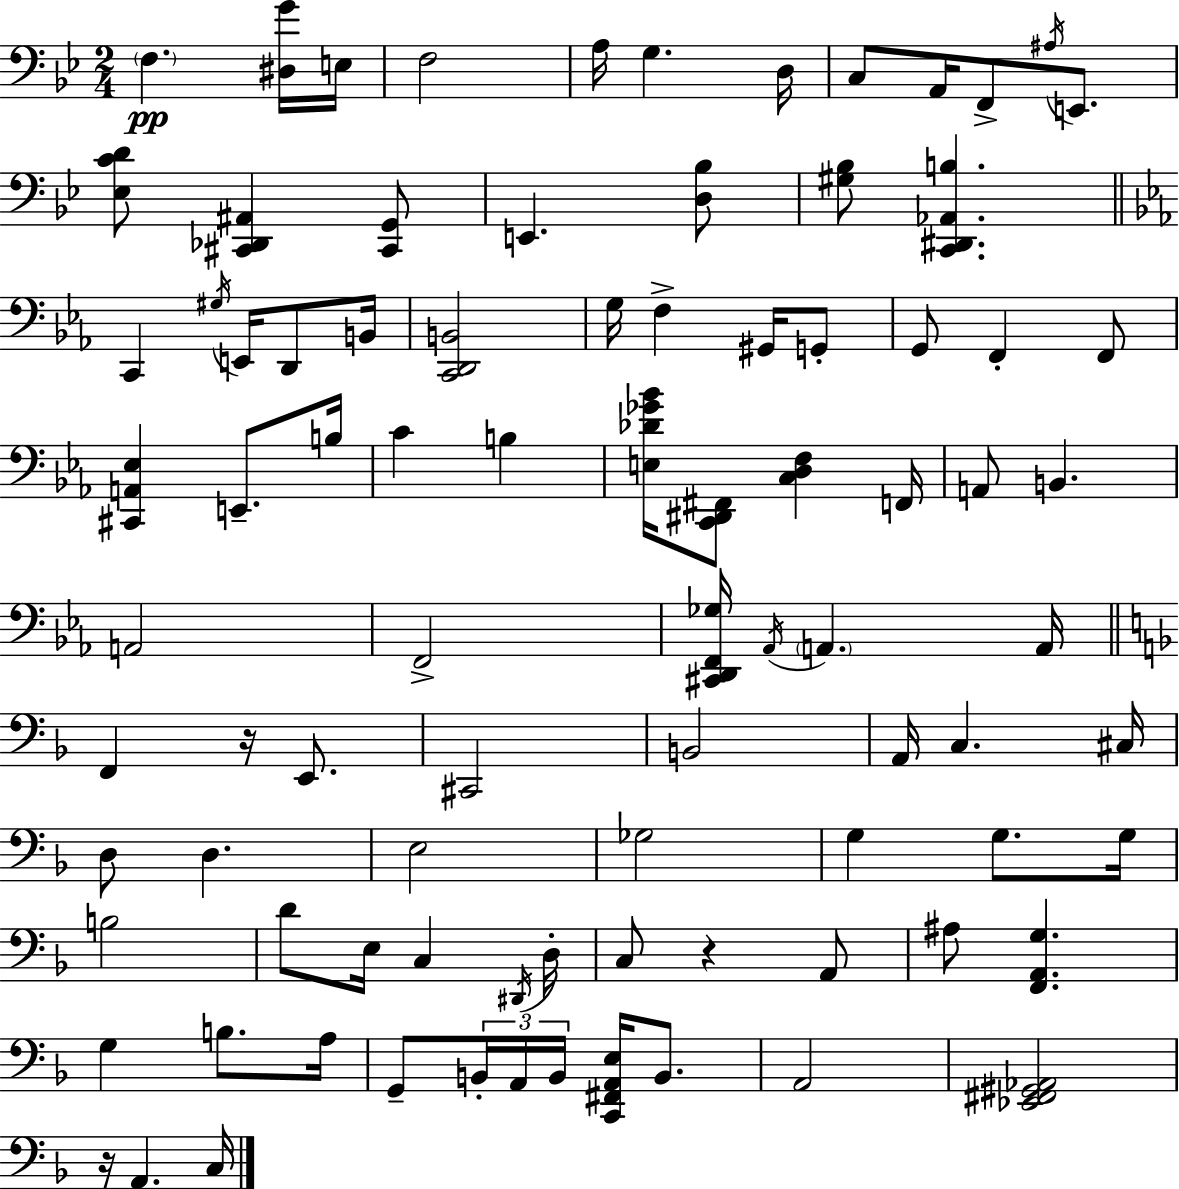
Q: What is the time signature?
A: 2/4